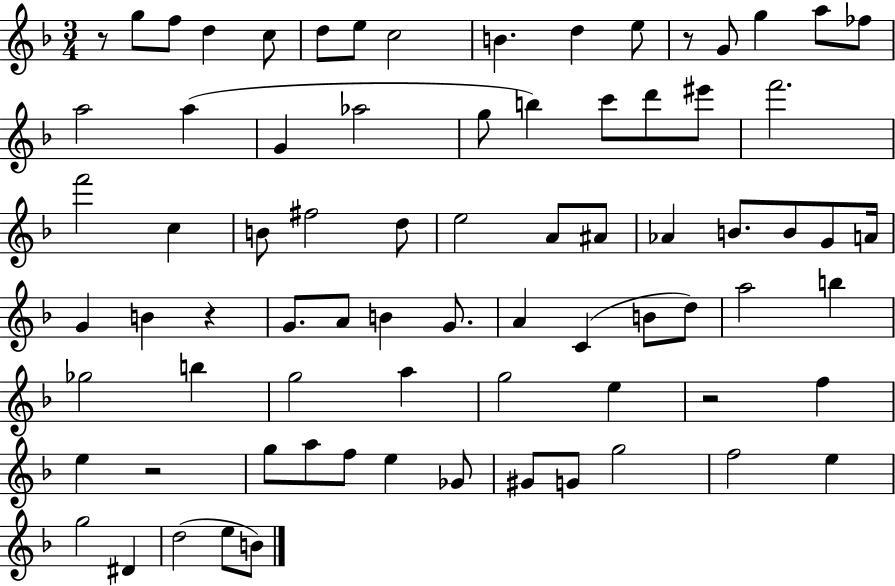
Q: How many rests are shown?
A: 5